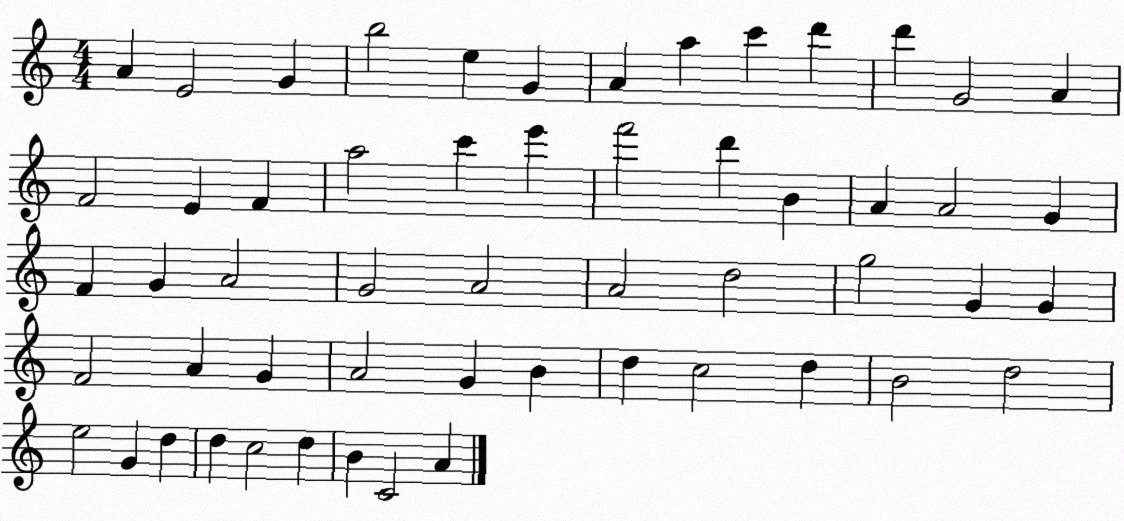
X:1
T:
M:4/4
L:1/8
K:C
A2 E4 G2 | b4 e2 G2 | A2 a2 c'2 d'2 | d'2 G4 A2 |
F4 E2 F2 | a4 c'2 e'2 | f'4 d'2 B2 | A2 A4 G2 |
F2 G2 A4 | G4 A4 | A4 d4 | g4 G2 G2 |
F4 A2 G2 | A4 G2 B2 | d2 c4 d2 | B4 d4 |
e4 G2 d2 | d2 c4 d2 | B2 C4 A2 |]